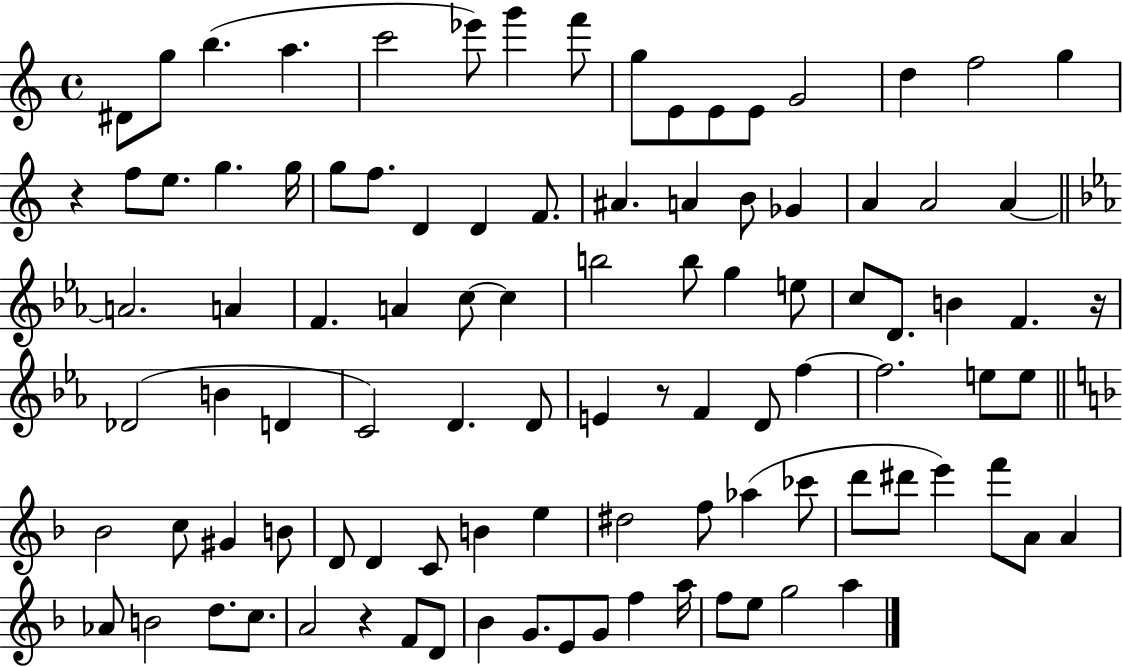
X:1
T:
M:C
L:1/8
K:C
^D g (b3 a3 | c'4 _e') g'2 f' | g E E E G4 | d2 f4 g2 |
z2 f e3/2 g3 g/2 | g f3/2 D2 D2 F3/2 | ^A3 =A2 B _G2 | A2 A4 A2- ||
K:Eb
=A6 =A2 | F3 =A2 c- c2 | =b4 =b g2 =e | c D3/2 =B2 F3 z/2 |
(_D4 =B2 =D2 | C4) D3 D | =E2 z F2 D f2- | f6 =e =e ||
K:F
B4 c ^G2 =B | D D2 C =B2 e2 | ^d4 f (_a2 _c' | d' ^d' e'2) f' A A2 |
_A =B4 d3/2 c3/2 | A4 z2 F D | B2 G3/2 E G f2 a/2 | f e g4 a2 |]